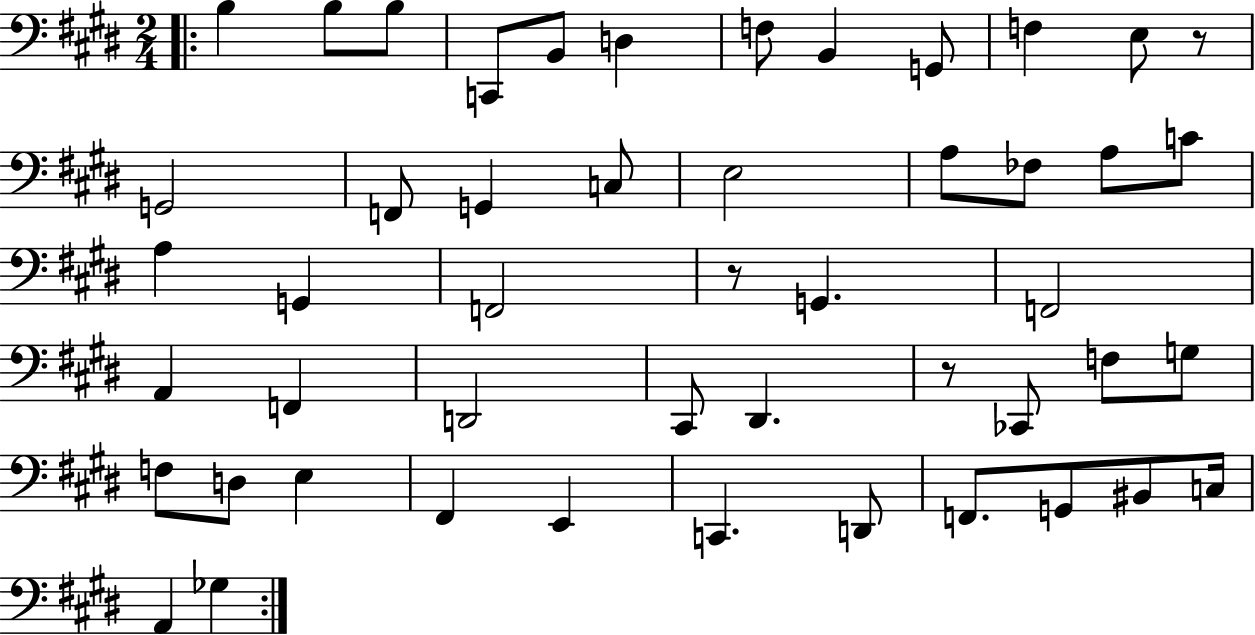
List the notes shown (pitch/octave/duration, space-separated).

B3/q B3/e B3/e C2/e B2/e D3/q F3/e B2/q G2/e F3/q E3/e R/e G2/h F2/e G2/q C3/e E3/h A3/e Fb3/e A3/e C4/e A3/q G2/q F2/h R/e G2/q. F2/h A2/q F2/q D2/h C#2/e D#2/q. R/e Cb2/e F3/e G3/e F3/e D3/e E3/q F#2/q E2/q C2/q. D2/e F2/e. G2/e B#2/e C3/s A2/q Gb3/q